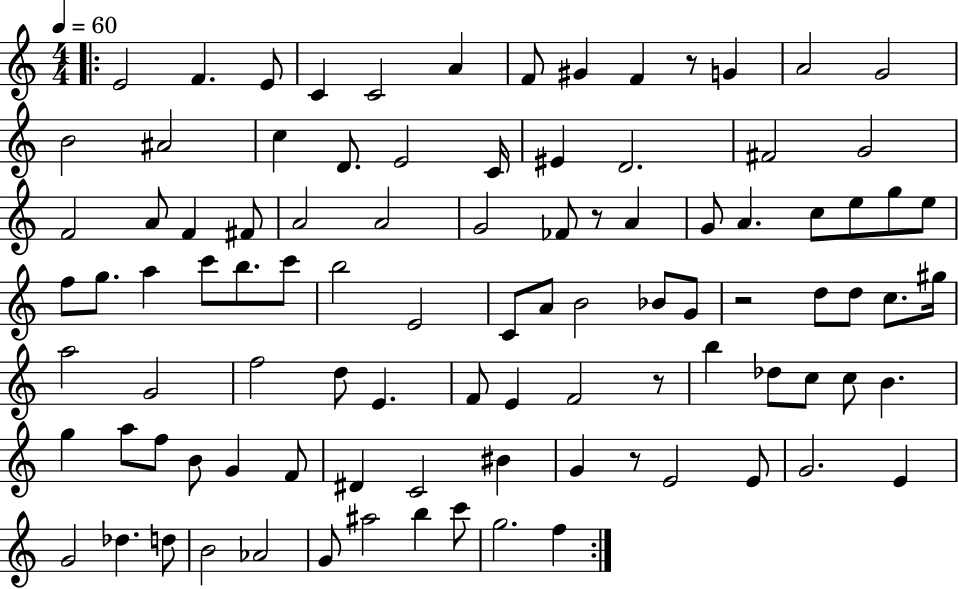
X:1
T:
M:4/4
L:1/8
Q:1/4=60
K:C
|: E4 F3 E | C2 C4 A2 | F ^G2 F2 z =G2 | A4 G4 |
B4 ^A4 | c2 D3/2 E4 C/2 | ^E2 D6 | ^F4 G4 |
F4 A F2 ^F | A4 A4 | G4 _F z A2 | G A3 c e g e |
f g3/2 a2 c' b3/2 c' | b4 E4 | C A B4 _B G | z4 d d c3/2 ^g/2 |
a4 G4 | f4 d E3 | F E2 F4 z | b2 _d c c B3 |
g2 a f B G2 F | ^D2 C4 ^B2 | G2 z E4 E | G6 E2 |
G4 _d3 =d | B4 _A4 | G ^a4 b2 c' | g6 f2 :|